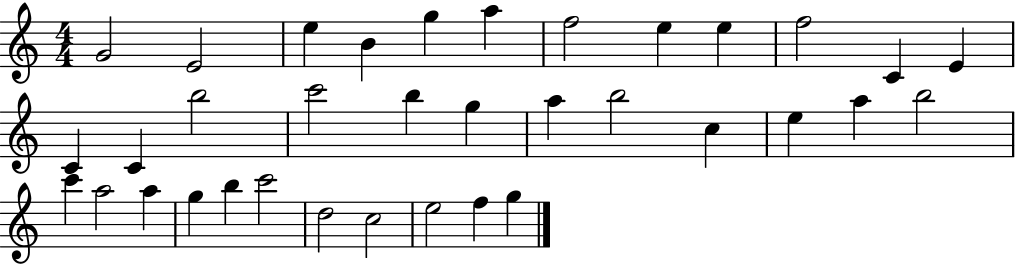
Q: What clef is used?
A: treble